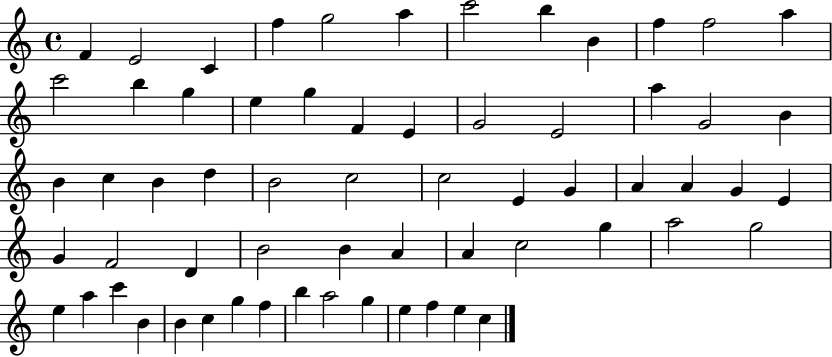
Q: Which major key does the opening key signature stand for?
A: C major